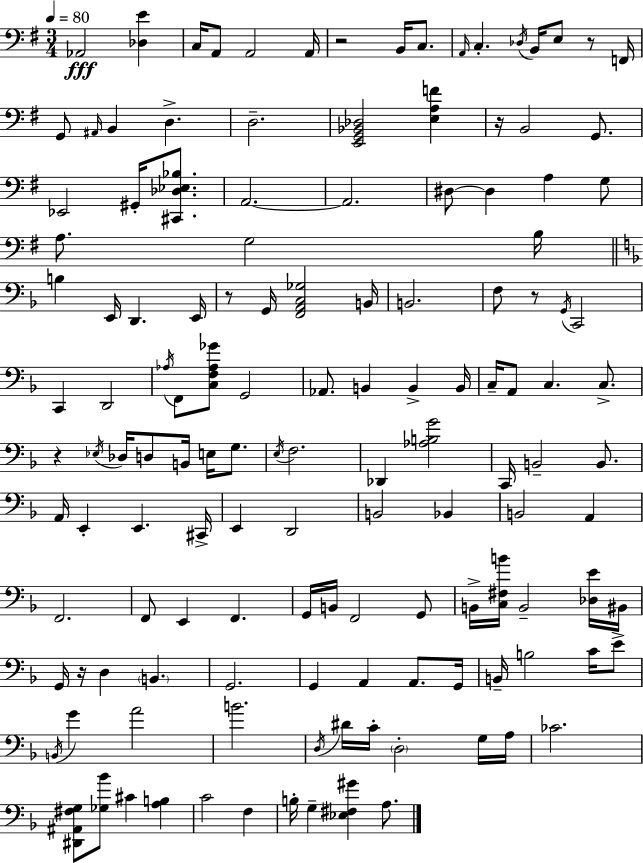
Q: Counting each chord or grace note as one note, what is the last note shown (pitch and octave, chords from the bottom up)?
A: A3